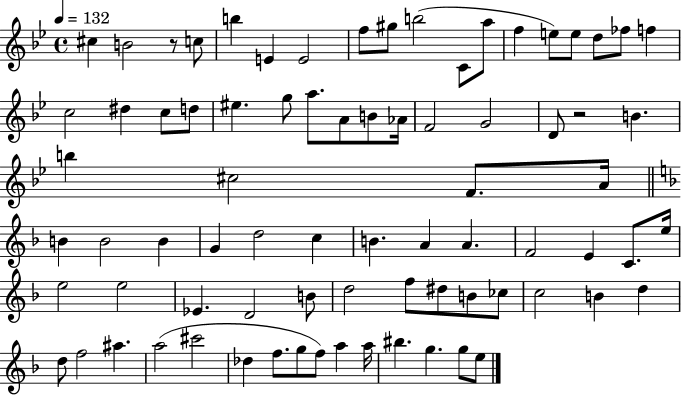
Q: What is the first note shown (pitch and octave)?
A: C#5